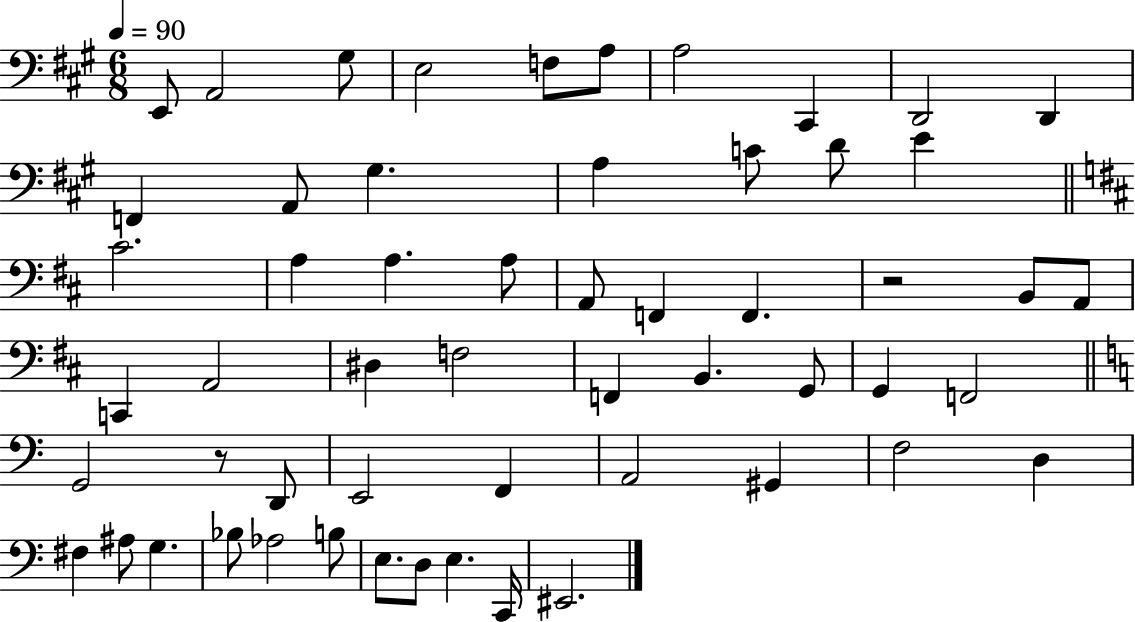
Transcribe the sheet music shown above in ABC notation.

X:1
T:
M:6/8
L:1/8
Q:1/4=90
K:A clef=bass
E,, A,,4 G, | E,4 =F, A, | A,4 C,,2 | D,,4 D,,2 |
=F,,2 A,, G,3 | A,2 =C D E2 ||
K:Bm clef=bass
C6 | A,2 A,3 A, | A,, =F,,2 =F,,3 | z4 B,, A,, |
=C,,2 A,,4 | ^D,2 =F,4 | =F,,2 B,,3 G,, | G,,2 =F,,4 ||
K:C clef=bass
G,,4 z D,, | E,,4 F,,2 | A,,4 ^G,,2 | F,4 D,2 |
^F,2 ^A, G,3 | _B, _A,4 =B, | E,3/2 D, E,3 C,,/2 | ^E,,6 |]